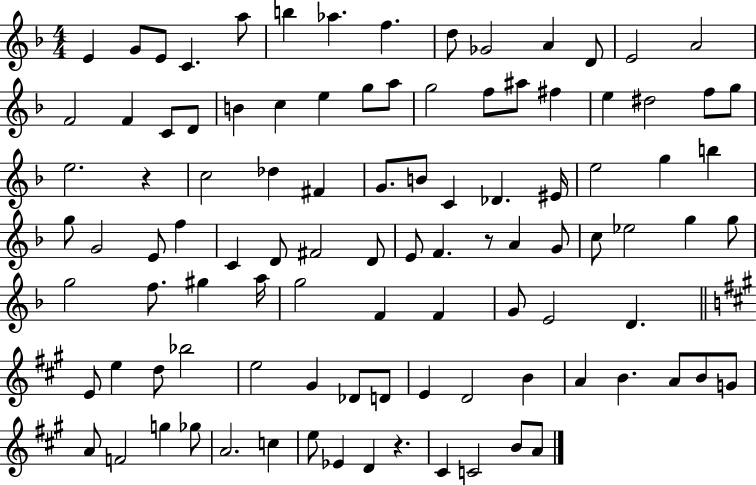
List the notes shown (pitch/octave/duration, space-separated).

E4/q G4/e E4/e C4/q. A5/e B5/q Ab5/q. F5/q. D5/e Gb4/h A4/q D4/e E4/h A4/h F4/h F4/q C4/e D4/e B4/q C5/q E5/q G5/e A5/e G5/h F5/e A#5/e F#5/q E5/q D#5/h F5/e G5/e E5/h. R/q C5/h Db5/q F#4/q G4/e. B4/e C4/q Db4/q. E#4/s E5/h G5/q B5/q G5/e G4/h E4/e F5/q C4/q D4/e F#4/h D4/e E4/e F4/q. R/e A4/q G4/e C5/e Eb5/h G5/q G5/e G5/h F5/e. G#5/q A5/s G5/h F4/q F4/q G4/e E4/h D4/q. E4/e E5/q D5/e Bb5/h E5/h G#4/q Db4/e D4/e E4/q D4/h B4/q A4/q B4/q. A4/e B4/e G4/e A4/e F4/h G5/q Gb5/e A4/h. C5/q E5/e Eb4/q D4/q R/q. C#4/q C4/h B4/e A4/e